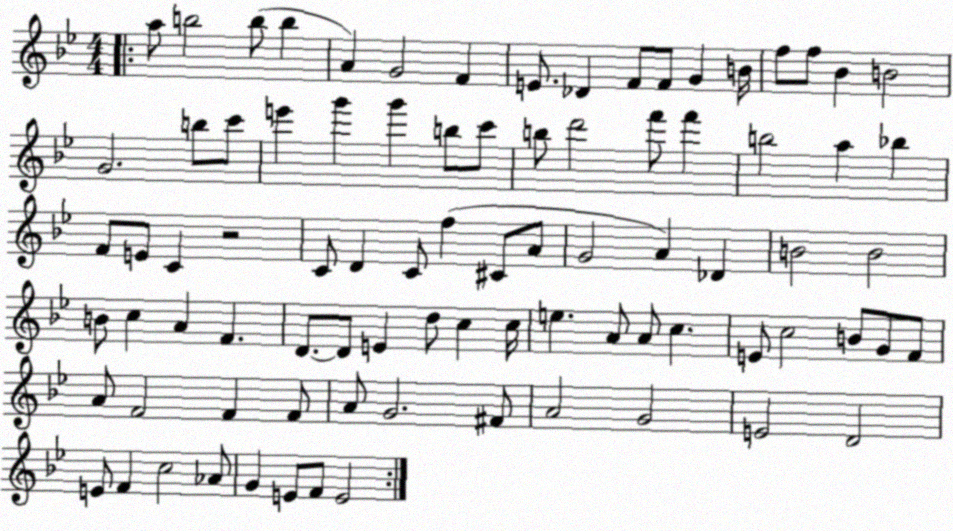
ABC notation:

X:1
T:
M:4/4
L:1/8
K:Bb
|: a =b4 (=b =b2 | A2) G4 F2 | =E3/2 _D2 F F G2 =B/2 | f f B2 =B4 |
G6 =b c' | =e'2 g'2 g'2 =b c' | =b d'4 f' f'2 | =b4 a2 _b2 |
F =E C2 z4 | C D2 C (f2 ^C A | G4 A2) _D2 | =B4 =B4 |
=B c2 A2 F3 | D3/2- D =E2 d c2 c/2 | =e3 A A c3 | =E c4 =B G F |
A F4 F2 F | A G6 ^F | A4 G4 | =E4 D4 |
=E F2 c4 _A | G2 =E F =E4 :|